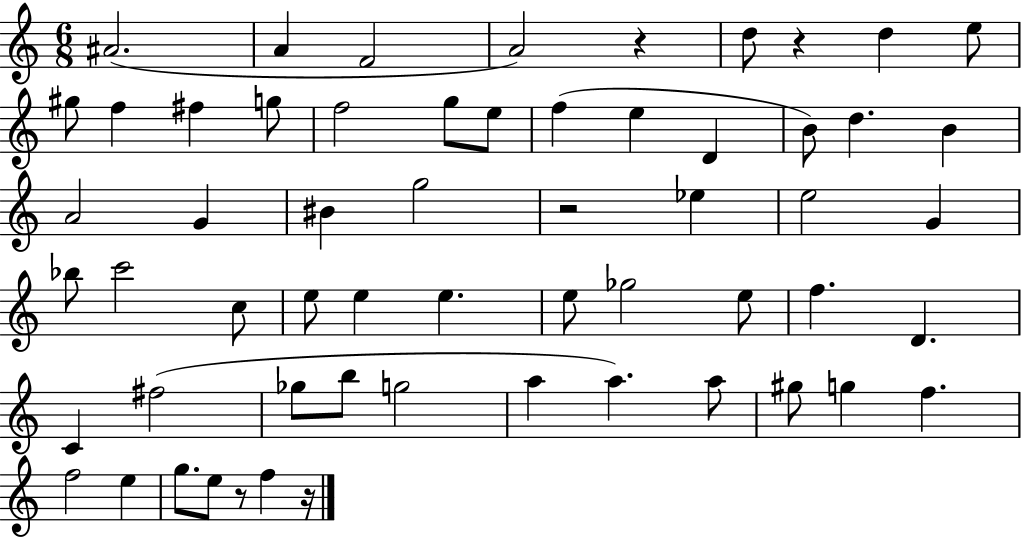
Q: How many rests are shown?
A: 5